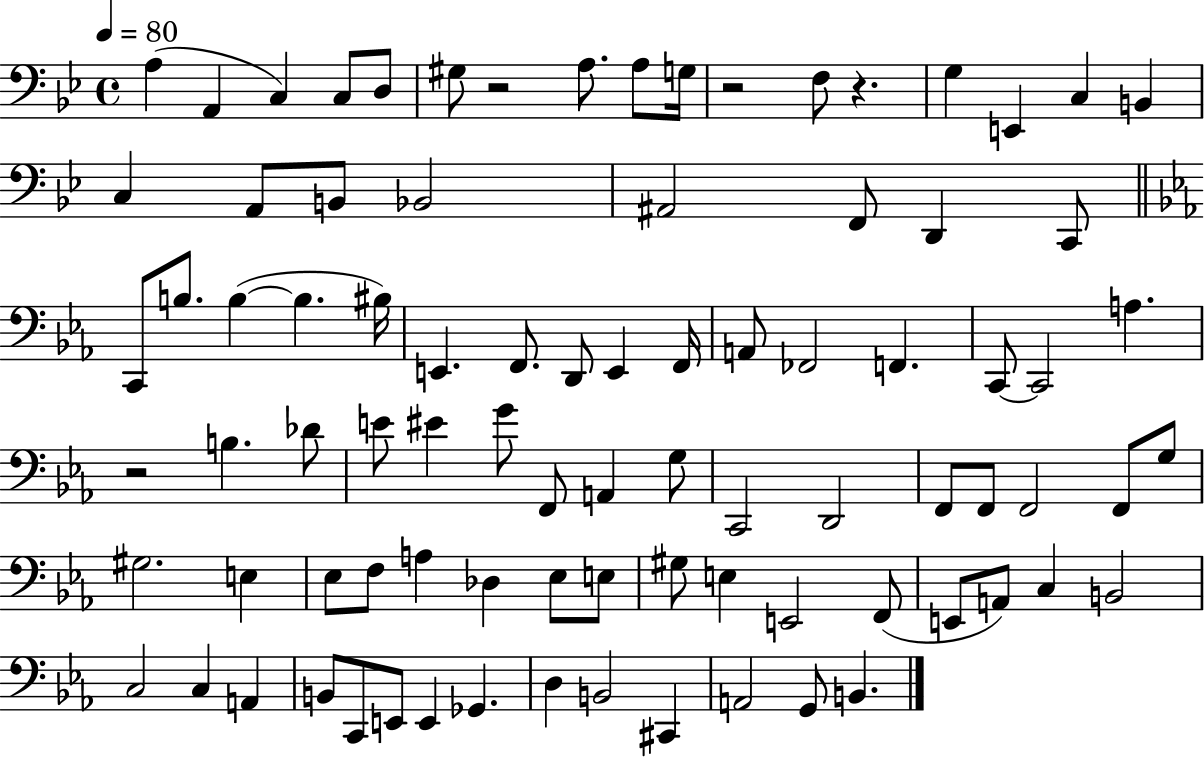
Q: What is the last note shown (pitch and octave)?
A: B2